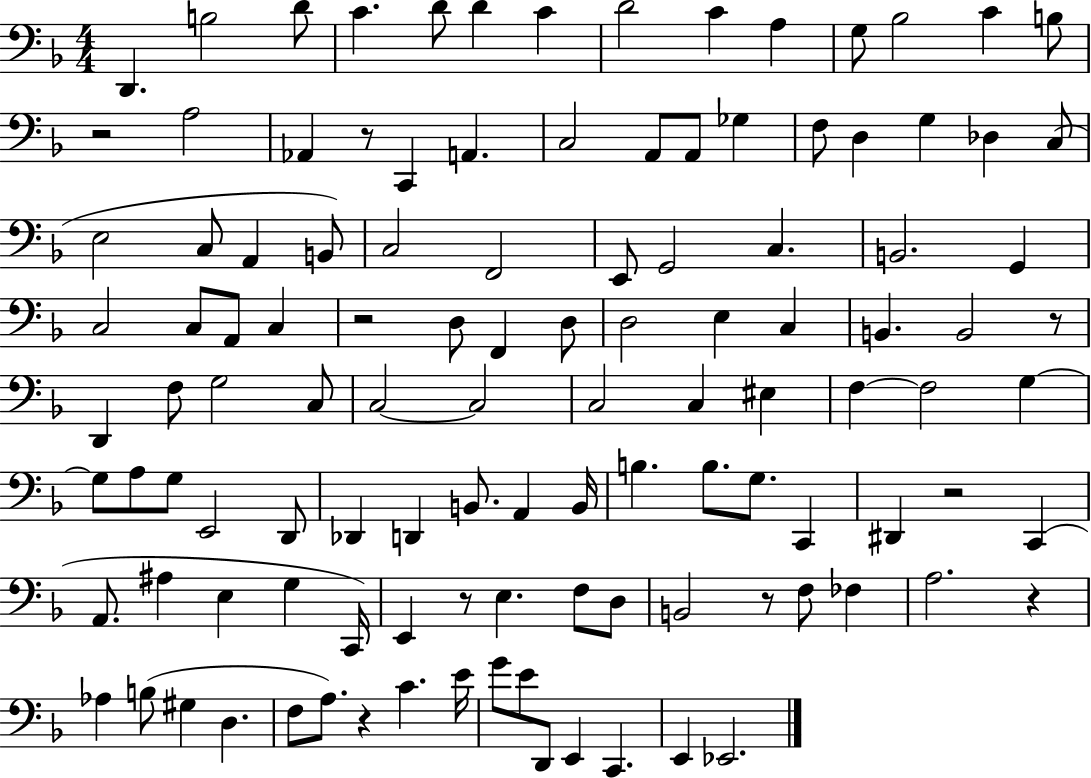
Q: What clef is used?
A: bass